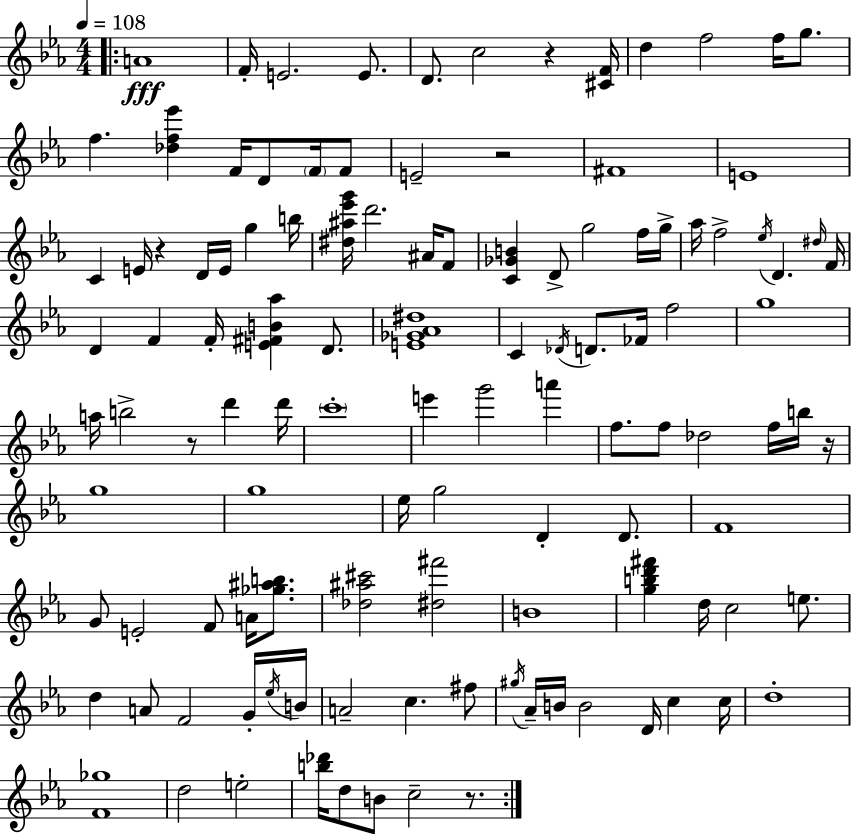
{
  \clef treble
  \numericTimeSignature
  \time 4/4
  \key c \minor
  \tempo 4 = 108
  \repeat volta 2 { \bar ".|:" a'1\fff | f'16-. e'2. e'8. | d'8. c''2 r4 <cis' f'>16 | d''4 f''2 f''16 g''8. | \break f''4. <des'' f'' ees'''>4 f'16 d'8 \parenthesize f'16 f'8 | e'2-- r2 | fis'1 | e'1 | \break c'4 e'16 r4 d'16 e'16 g''4 b''16 | <dis'' ais'' ees''' g'''>16 d'''2. ais'16 f'8 | <c' ges' b'>4 d'8-> g''2 f''16 g''16-> | aes''16 f''2-> \acciaccatura { ees''16 } d'4. \grace { dis''16 } f'16 | \break d'4 f'4 f'16-. <e' fis' b' aes''>4 d'8. | <e' ges' aes' dis''>1 | c'4 \acciaccatura { des'16 } d'8. fes'16 f''2 | g''1 | \break a''16 b''2-> r8 d'''4 d'''16 | \parenthesize c'''1-. | e'''4 g'''2 a'''4 | f''8. f''8 des''2 f''16 b''16 r16 | \break g''1 | g''1 | ees''16 g''2 d'4-. d'8. | f'1 | \break g'8 e'2-. f'8 a'16 <ges'' ais'' b''>8. | <des'' ais'' cis'''>2 <dis'' fis'''>2 | b'1 | <g'' b'' d''' fis'''>4 d''16 c''2 e''8. | \break d''4 a'8 f'2 g'16-. \acciaccatura { ees''16 } b'16 | a'2-- c''4. fis''8 | \acciaccatura { gis''16 } aes'16-- b'16 b'2 d'16 c''4 c''16 | d''1-. | \break <f' ges''>1 | d''2 e''2-. | <b'' des'''>16 d''8 b'8 c''2-- r8. | }
}